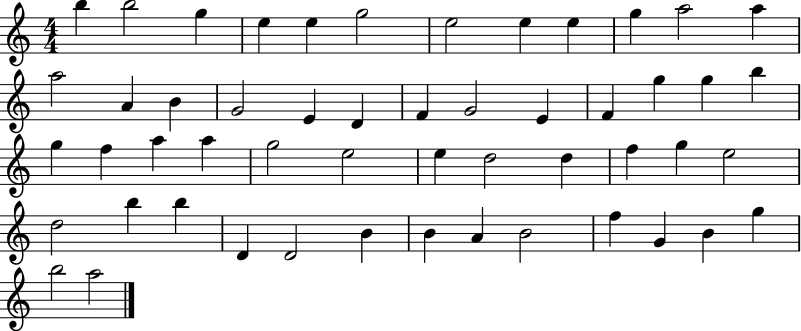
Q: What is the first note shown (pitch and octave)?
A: B5